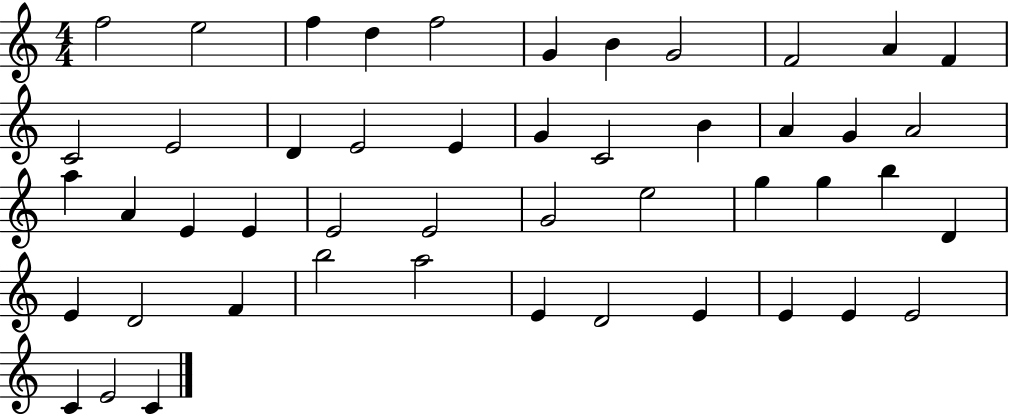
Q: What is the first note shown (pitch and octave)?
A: F5